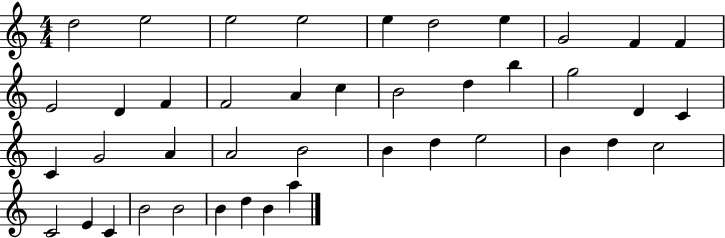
D5/h E5/h E5/h E5/h E5/q D5/h E5/q G4/h F4/q F4/q E4/h D4/q F4/q F4/h A4/q C5/q B4/h D5/q B5/q G5/h D4/q C4/q C4/q G4/h A4/q A4/h B4/h B4/q D5/q E5/h B4/q D5/q C5/h C4/h E4/q C4/q B4/h B4/h B4/q D5/q B4/q A5/q